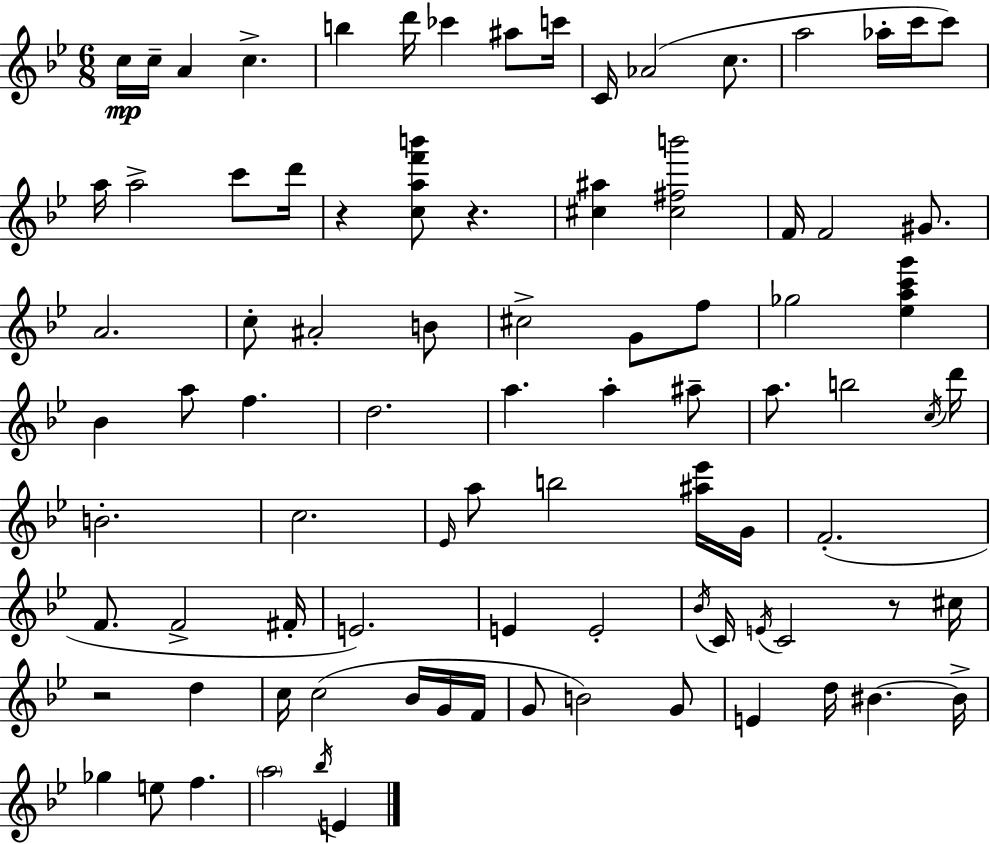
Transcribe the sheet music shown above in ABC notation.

X:1
T:
M:6/8
L:1/8
K:Bb
!mp!c/2 !tenuto!c/2 A2 !accent!c3 | =b2 d'/2 _c'2 ^a =c'/2 | C/2 (_A4 c3/2 | a4 ._a/2 c'/2 c') |
a/2 !accent!a4 c' d'/2 | z2 [caf'=b'] z3 | [^c^a]2 [^c^f=b']4 | F/2 F4 ^G3/2 |
A6 | .c .^A4 =B | !accent!^c4 G f | _g4 [eac'=g']2 |
B2 a f3 | d6 | a3 .a2 !tenuto!^a | a3/2 =b4 {/c/2} d'/2 |
.=B6 | c6 | {E/2} a =b4 [^ae']/2 G/2 | (.F6 |
F3/2 !accent!F4 .^F/2 | =E6) | =E2 .=E4 | {/B/2} C/2 {/=E/2} C4 z ^c/2 |
z4 d2 | c/2 (c4 B/2 G/2 F/2 | G =B4) G | =E2 d/2 ^B3- !accent!^B/2 |
_g2 =e f3 | a4 {/b/2} =E2 |]